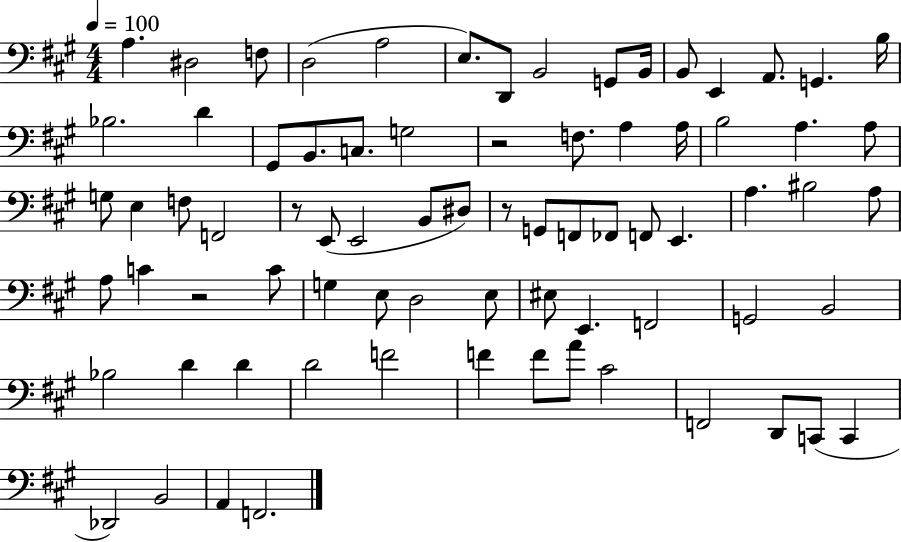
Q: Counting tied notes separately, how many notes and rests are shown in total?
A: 76